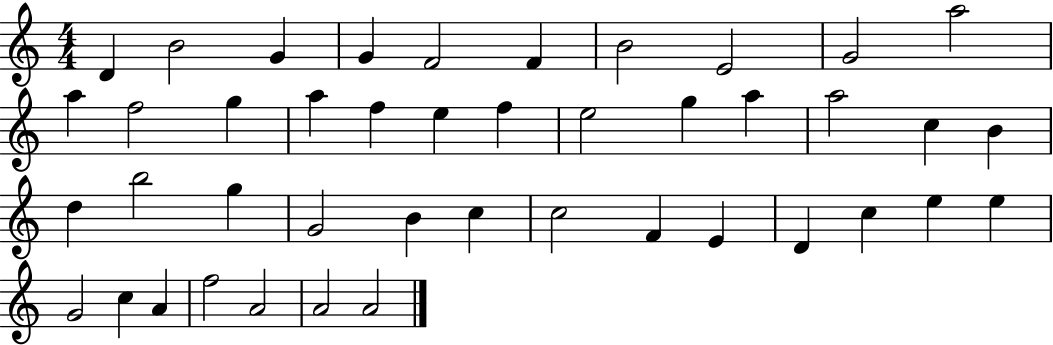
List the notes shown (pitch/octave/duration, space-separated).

D4/q B4/h G4/q G4/q F4/h F4/q B4/h E4/h G4/h A5/h A5/q F5/h G5/q A5/q F5/q E5/q F5/q E5/h G5/q A5/q A5/h C5/q B4/q D5/q B5/h G5/q G4/h B4/q C5/q C5/h F4/q E4/q D4/q C5/q E5/q E5/q G4/h C5/q A4/q F5/h A4/h A4/h A4/h